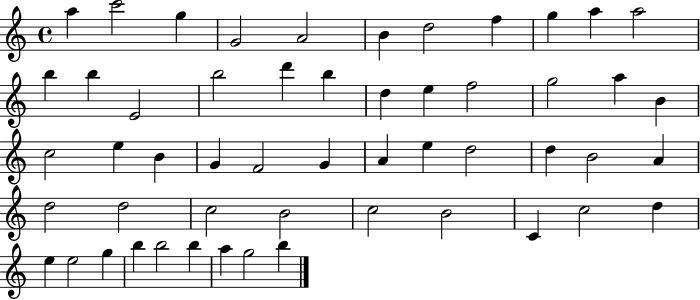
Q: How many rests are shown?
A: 0